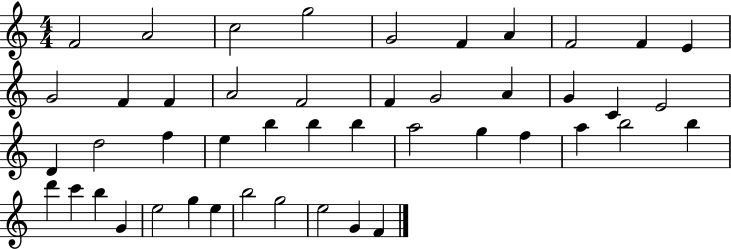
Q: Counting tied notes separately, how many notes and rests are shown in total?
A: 46